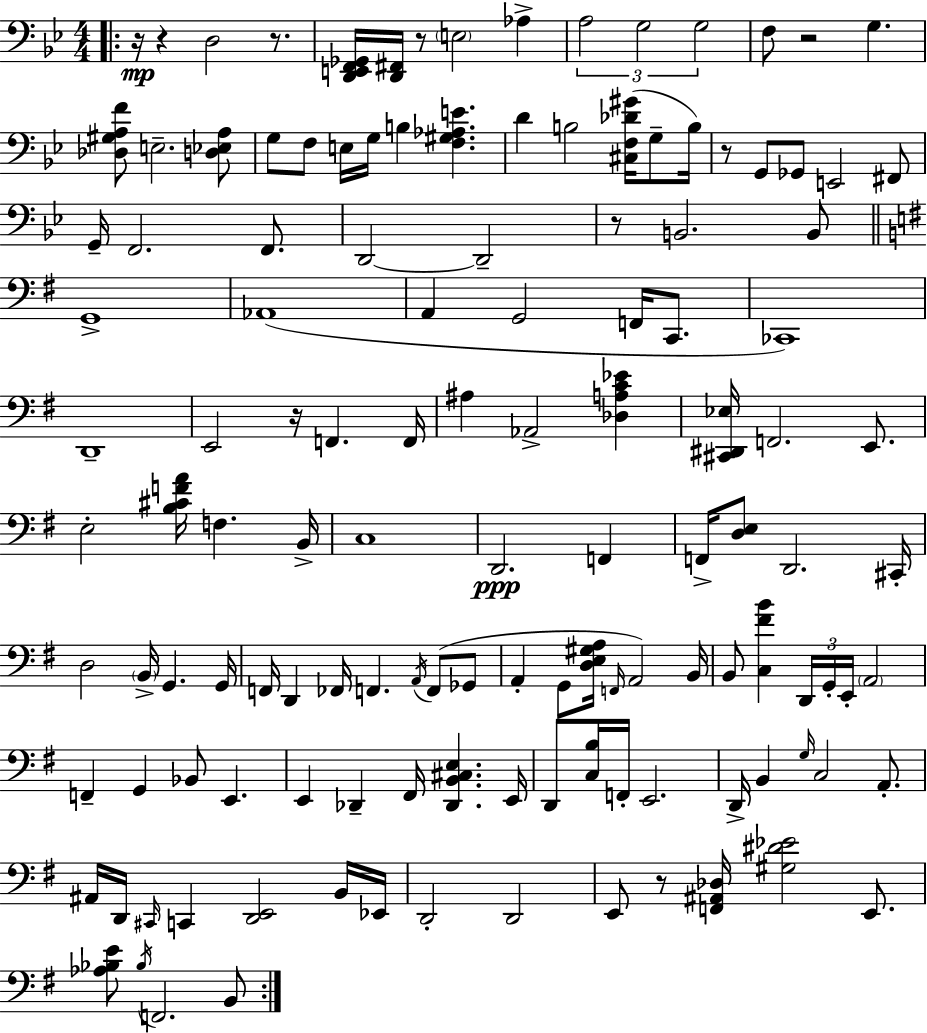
{
  \clef bass
  \numericTimeSignature
  \time 4/4
  \key g \minor
  \repeat volta 2 { \bar ".|:" r16\mp r4 d2 r8. | <d, e, f, ges,>16 <d, fis,>16 r8 \parenthesize e2 aes4-> | \tuplet 3/2 { a2 g2 g2 } | f8 r2 g4. | \break <des gis a f'>8 e2.-- <d ees a>8 | g8 f8 e16 g16 b4 <f gis aes e'>4. | d'4 b2 <cis f des' gis'>16( g8-- b16) | r8 g,8 ges,8 e,2 fis,8 | \break g,16-- f,2. f,8. | d,2~ d,2-- | r8 b,2. b,8 | \bar "||" \break \key g \major g,1-> | aes,1( | a,4 g,2 f,16 c,8. | ces,1) | \break d,1-- | e,2 r16 f,4. f,16 | ais4 aes,2-> <des a c' ees'>4 | <cis, dis, ees>16 f,2. e,8. | \break e2-. <b cis' f' a'>16 f4. b,16-> | c1 | d,2.\ppp f,4 | f,16-> <d e>8 d,2. cis,16-. | \break d2 \parenthesize b,16-> g,4. g,16 | f,16 d,4 fes,16 f,4. \acciaccatura { a,16 } f,8( ges,8 | a,4-. g,8 <d e gis a>16 \grace { f,16 }) a,2 b,16 | b,8 <c fis' b'>4 \tuplet 3/2 { d,16 g,16-. e,16-. } \parenthesize a,2 | \break f,4-- g,4 bes,8 e,4. | e,4 des,4-- fis,16 <des, b, cis e>4. e,16 | d,8 <c b>16 f,16-. e,2. | d,16-> b,4 \grace { g16 } c2 a,8.-. | \break ais,16 d,16 \grace { cis,16 } c,4 <d, e,>2 b,16 ees,16 | d,2-. d,2 | e,8 r8 <f, ais, des>16 <gis dis' ees'>2 e,8. | <aes bes e'>8 \acciaccatura { bes16 } f,2. b,8 | \break }
}